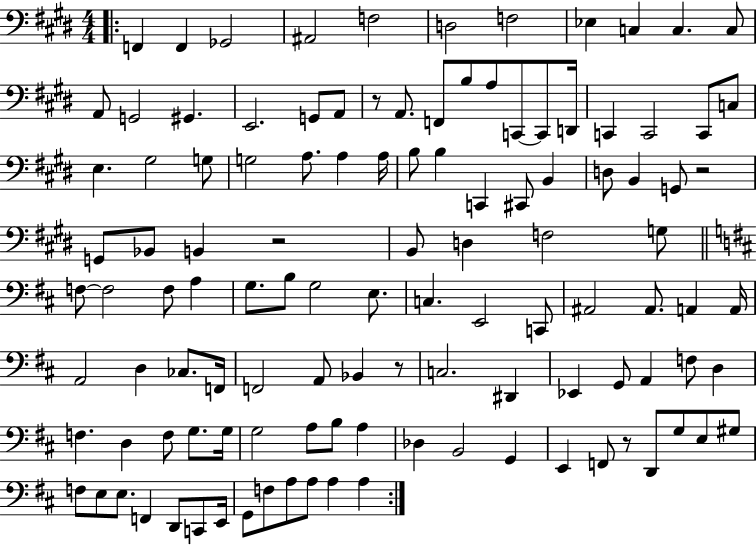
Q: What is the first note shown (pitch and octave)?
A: F2